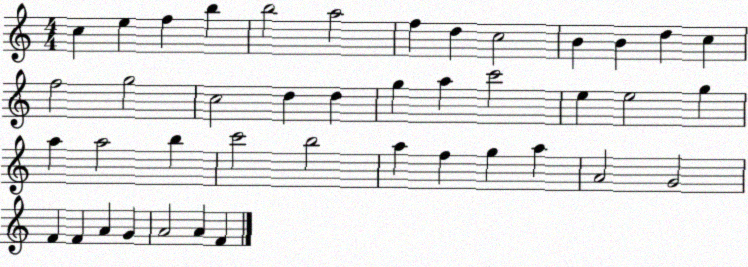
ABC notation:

X:1
T:
M:4/4
L:1/8
K:C
c2 e2 f2 b2 | b4 a4 | f2 d2 c4 | B2 B2 d2 c2 |
f4 g4 | c4 d2 d2 | g2 a2 c'4 | e2 e4 g2 |
a2 a4 b2 | c'4 b4 | a2 f2 g2 a2 | A4 G4 |
F2 F2 A2 G2 | A4 A2 F2 |]